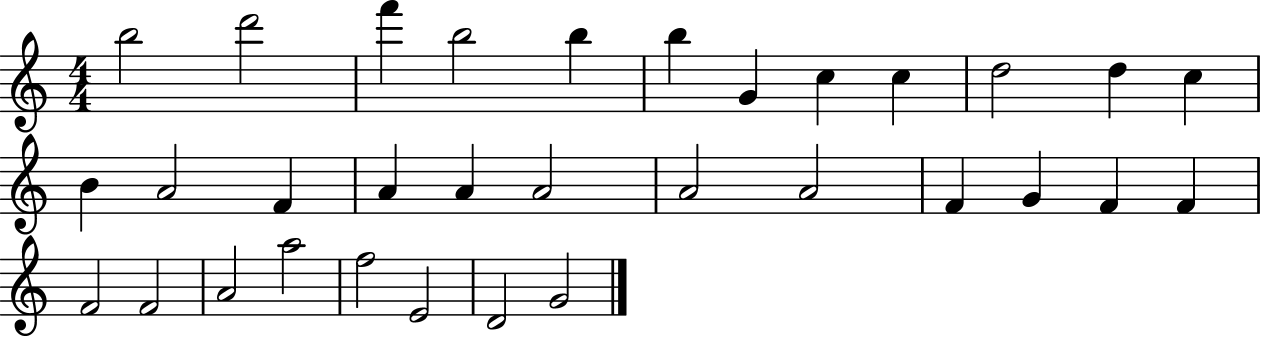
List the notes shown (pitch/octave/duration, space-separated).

B5/h D6/h F6/q B5/h B5/q B5/q G4/q C5/q C5/q D5/h D5/q C5/q B4/q A4/h F4/q A4/q A4/q A4/h A4/h A4/h F4/q G4/q F4/q F4/q F4/h F4/h A4/h A5/h F5/h E4/h D4/h G4/h